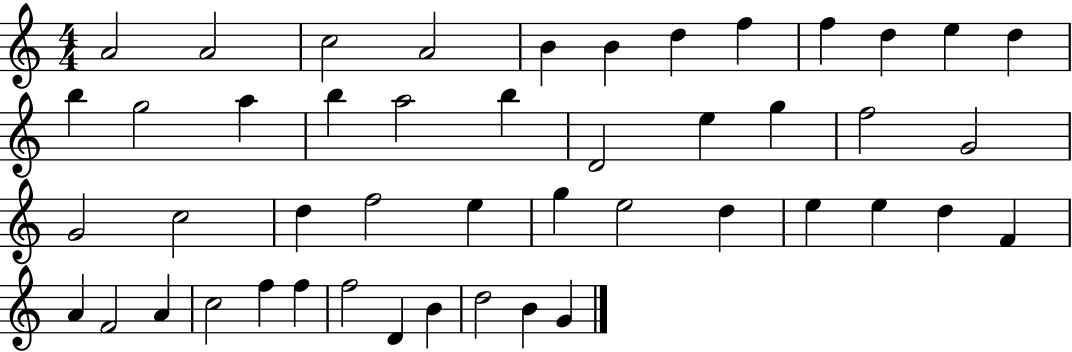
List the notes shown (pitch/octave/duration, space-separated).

A4/h A4/h C5/h A4/h B4/q B4/q D5/q F5/q F5/q D5/q E5/q D5/q B5/q G5/h A5/q B5/q A5/h B5/q D4/h E5/q G5/q F5/h G4/h G4/h C5/h D5/q F5/h E5/q G5/q E5/h D5/q E5/q E5/q D5/q F4/q A4/q F4/h A4/q C5/h F5/q F5/q F5/h D4/q B4/q D5/h B4/q G4/q